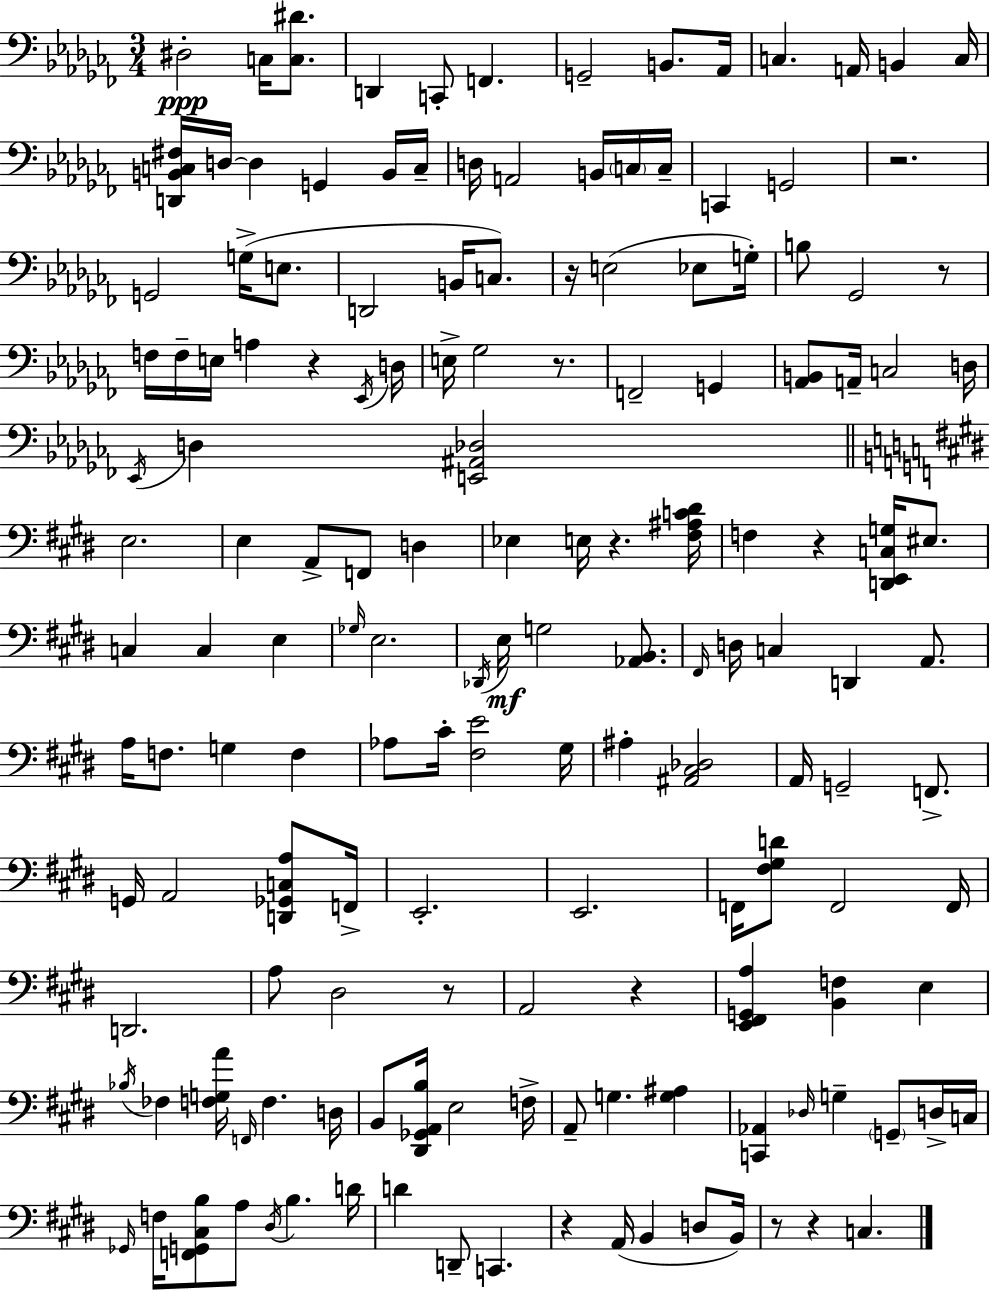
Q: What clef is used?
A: bass